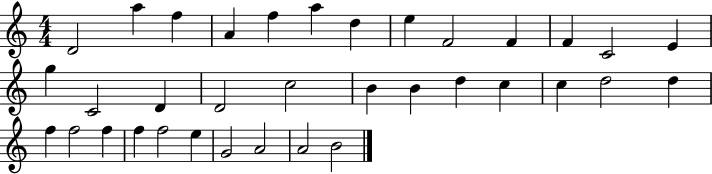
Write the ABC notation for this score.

X:1
T:
M:4/4
L:1/8
K:C
D4 a2 f2 | A2 f2 a2 d2 | e2 F4 F2 | F2 C4 E2 |
g2 C4 D2 | D4 c4 | B2 B2 d2 c2 | c2 d4 d2 |
f2 f4 f2 | f2 f4 e2 | G4 A4 | A4 B4 |]